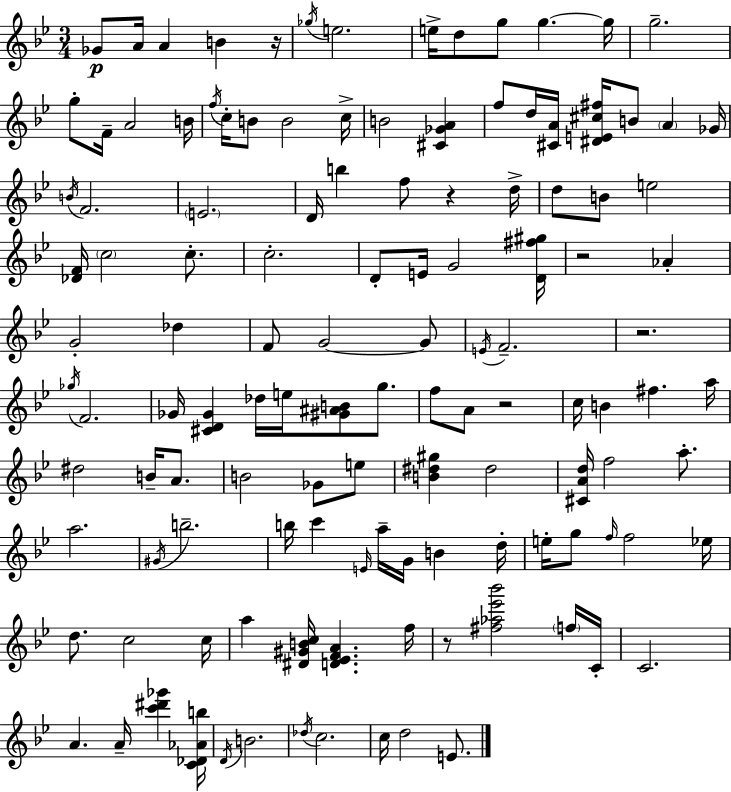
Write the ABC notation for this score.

X:1
T:
M:3/4
L:1/8
K:Gm
!p!_G A/2 A2 =B2 z/2 | {/_g/2} =e6 | !accent!=e/2 d g g3- g/2 | !tenuto!g6 |
.g !tenuto!F/2 A4 =B/2 | {/f/2} .c/2 =B =B4 !accent!c/2 | =B4 [^C_GA]2 | f d/2 [^CA]/2 [^D=E^c^f]/2 =B A2 _G/2 |
{/=B/2} F6 | =E6 | D/2 =b2 f z2 !accent!d/2 | d =B =e4 |
[_DF]/2 c4 .c3/2 | .c6 | .D =E/2 G4 [D^f^g]/2 | z4 ._A2 |
.G4 _d2 | F G4- G | {/=E/2} !tenuto!F6 | z6 |
{/_g/2} F6 | _G/2 [^CD_G]2 _d/2 =e/2 [^G^A=B] =g3/2 | f A z4 | c/2 =B2 ^f3 a/2 |
^d4 !tenuto!=B/2 A3/2 | =B4 _G =e | [=B^d^g]2 ^d4 | [^CAd]/2 f4 .a3/2 |
a6 | {/^G/2} !tenuto!=b6 | =b/2 c'2 {=E/2} !tenuto!a/2 G/2 =B2 .d/2 | .=e/2 g {f/2} f4 _e/2 |
d3/2 c4 c/2 | a2 [^D^G=Bc]/2 [=DEFA]3 f/2 | z [^f_ae'b']4 =f/2 .C/2 | C6 |
A3 !tenuto!A/2 [c'^d'_g']2 [C_D_A=b]/2 | {/D/2} =B6 | {/_d/2} c6 | c/2 d4 =E3/2 |]